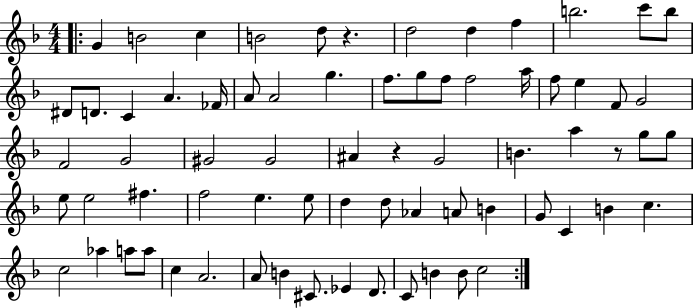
X:1
T:
M:4/4
L:1/8
K:F
|: G2 =B4 c2 | =B4 d z3 | d4 d2 f2 | =b6 c' =b |
^D =D3/2 C2 A3 _F/2 | A A4 g3 | f3/2 g f f4 a/2 | f e2 F G4 |
F4 G4 | ^G4 ^G4 | ^A2 z2 G4 | =B3 a2 z g g |
e e4 ^f3 | f4 e3 e | d2 d _A2 =A =B2 | G C2 =B2 c3 |
c4 _a2 =a =a | c2 A6 | A =B2 ^C3/2 _E2 D3/2 | C =B2 =B c4 :|